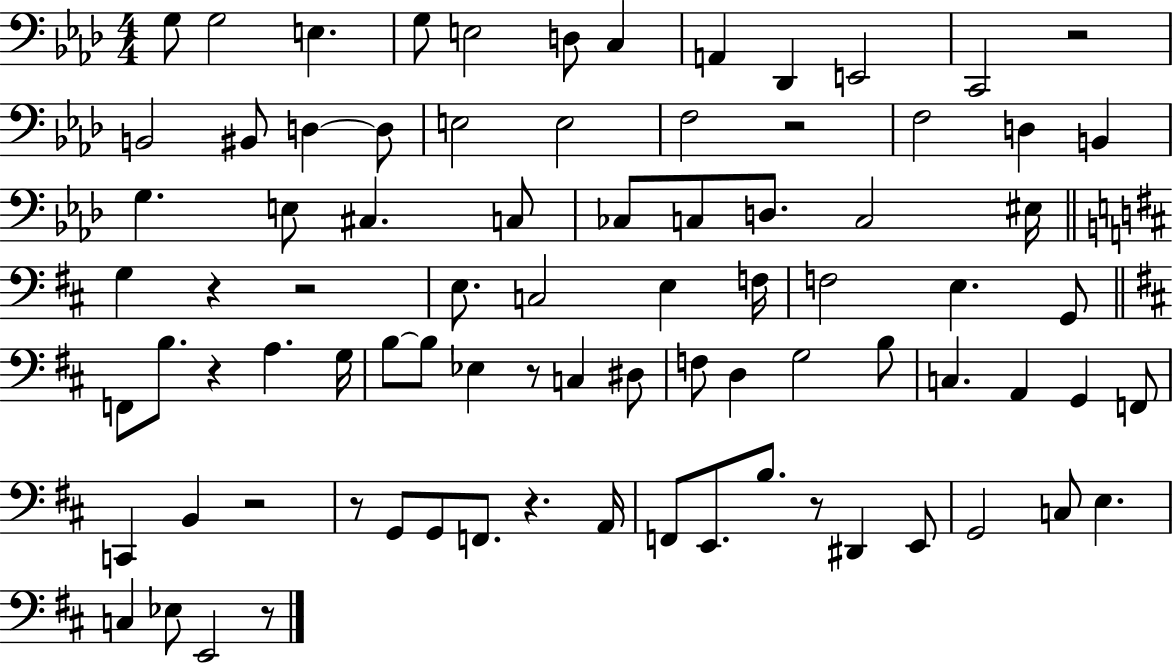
{
  \clef bass
  \numericTimeSignature
  \time 4/4
  \key aes \major
  g8 g2 e4. | g8 e2 d8 c4 | a,4 des,4 e,2 | c,2 r2 | \break b,2 bis,8 d4~ d8 | e2 e2 | f2 r2 | f2 d4 b,4 | \break g4. e8 cis4. c8 | ces8 c8 d8. c2 eis16 | \bar "||" \break \key d \major g4 r4 r2 | e8. c2 e4 f16 | f2 e4. g,8 | \bar "||" \break \key d \major f,8 b8. r4 a4. g16 | b8~ b8 ees4 r8 c4 dis8 | f8 d4 g2 b8 | c4. a,4 g,4 f,8 | \break c,4 b,4 r2 | r8 g,8 g,8 f,8. r4. a,16 | f,8 e,8. b8. r8 dis,4 e,8 | g,2 c8 e4. | \break c4 ees8 e,2 r8 | \bar "|."
}